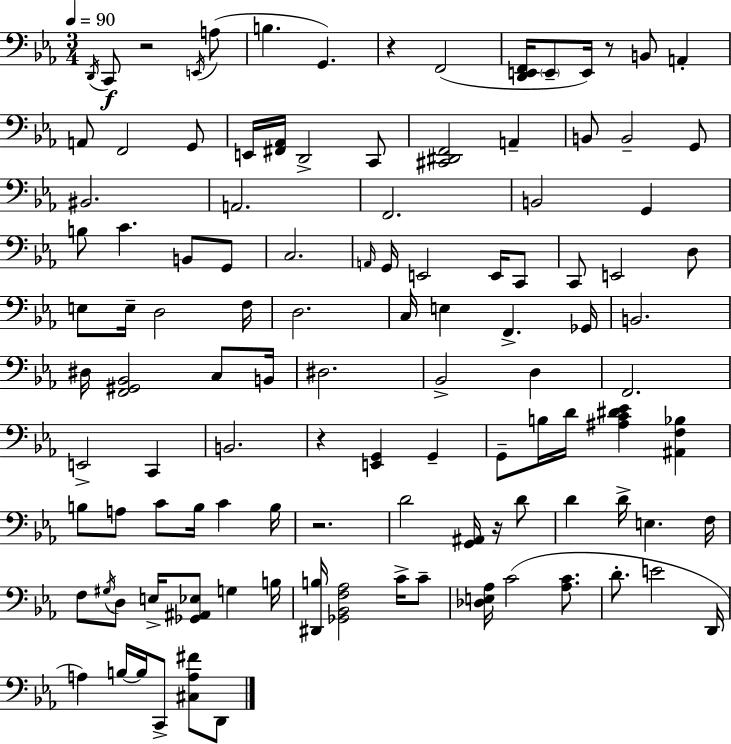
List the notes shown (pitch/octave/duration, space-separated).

{D2/s} C2/e R/h {E2/s} A3/e B3/q. G2/q. R/q F2/h [D2,E2,F2]/s E2/e E2/s R/e B2/e A2/q A2/e F2/h G2/e E2/s [F#2,Ab2]/s D2/h C2/e [C#2,D#2,F2]/h A2/q B2/e B2/h G2/e B#2/h. A2/h. F2/h. B2/h G2/q B3/e C4/q. B2/e G2/e C3/h. {A2/s} G2/s E2/h E2/s C2/e C2/e E2/h D3/e E3/e E3/s D3/h F3/s D3/h. C3/s E3/q F2/q. Gb2/s B2/h. D#3/s [F2,G#2,Bb2]/h C3/e B2/s D#3/h. Bb2/h D3/q F2/h. E2/h C2/q B2/h. R/q [E2,G2]/q G2/q G2/e B3/s D4/s [A#3,C4,D#4,Eb4]/q [A#2,F3,Bb3]/q B3/e A3/e C4/e B3/s C4/q B3/s R/h. D4/h [G2,A#2]/s R/s D4/e D4/q D4/s E3/q. F3/s F3/e {G#3/s} D3/e E3/s [Gb2,A#2,Eb3]/e G3/q B3/s [D#2,B3]/s [Gb2,Bb2,F3,Ab3]/h C4/s C4/e [Db3,E3,Ab3]/s C4/h [Ab3,C4]/e. D4/e. E4/h D2/s A3/q B3/s B3/s C2/e [C#3,A3,F#4]/e D2/e